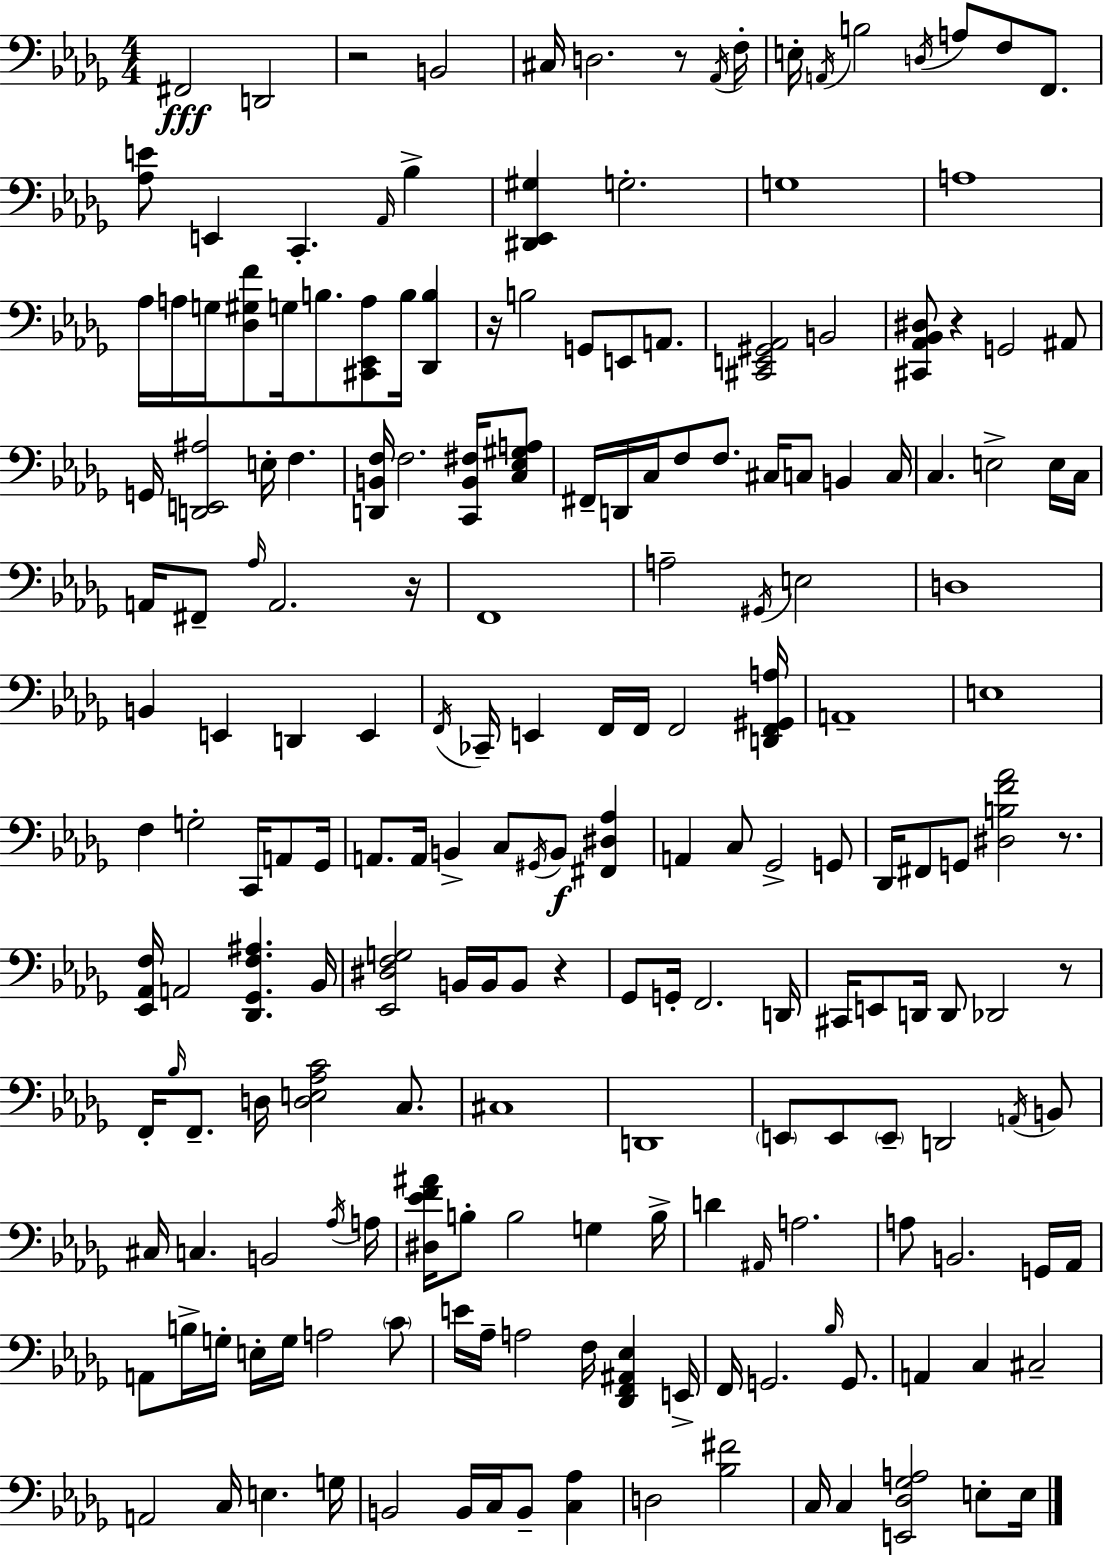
F#2/h D2/h R/h B2/h C#3/s D3/h. R/e {Ab2/s} F3/s E3/s {A2/s} B3/h {D3/s} A3/e F3/e F2/e. [Ab3,E4]/e E2/q C2/q. {Ab2/s} Bb3/q [D#2,Eb2,G#3]/q G3/h. G3/w A3/w Ab3/s A3/s G3/s [Db3,G#3,F4]/e G3/s B3/e. [C#2,Eb2,A3]/e B3/s [Db2,B3]/q R/s B3/h G2/e E2/e A2/e. [C#2,E2,G#2,Ab2]/h B2/h [C#2,Ab2,Bb2,D#3]/e R/q G2/h A#2/e G2/s [D2,E2,A#3]/h E3/s F3/q. [D2,B2,F3]/s F3/h. [C2,B2,F#3]/s [C3,Eb3,G#3,A3]/e F#2/s D2/s C3/s F3/e F3/e. C#3/s C3/e B2/q C3/s C3/q. E3/h E3/s C3/s A2/s F#2/e {Ab3/s} A2/h. R/s F2/w A3/h {G#2/s} E3/h D3/w B2/q E2/q D2/q E2/q {F2/s} Cb2/s E2/q F2/s F2/s F2/h [D2,F2,G#2,A3]/s A2/w E3/w F3/q G3/h C2/s A2/e Gb2/s A2/e. A2/s B2/q C3/e {G#2/s} B2/e [F#2,D#3,Ab3]/q A2/q C3/e Gb2/h G2/e Db2/s F#2/e G2/e [D#3,B3,F4,Ab4]/h R/e. [Eb2,Ab2,F3]/s A2/h [Db2,Gb2,F3,A#3]/q. Bb2/s [Eb2,D#3,F3,G3]/h B2/s B2/s B2/e R/q Gb2/e G2/s F2/h. D2/s C#2/s E2/e D2/s D2/e Db2/h R/e F2/s {Bb3/s} F2/e. D3/s [D3,E3,Ab3,C4]/h C3/e. C#3/w D2/w E2/e E2/e E2/e D2/h {A2/s} B2/e C#3/s C3/q. B2/h {Ab3/s} A3/s [D#3,Eb4,F4,A#4]/s B3/e B3/h G3/q B3/s D4/q {A#2/s} A3/h. A3/e B2/h. G2/s Ab2/s A2/e B3/s G3/s E3/s G3/s A3/h C4/e E4/s Ab3/s A3/h F3/s [Db2,F2,A#2,Eb3]/q E2/s F2/s G2/h. {Bb3/s} G2/e. A2/q C3/q C#3/h A2/h C3/s E3/q. G3/s B2/h B2/s C3/s B2/e [C3,Ab3]/q D3/h [Bb3,F#4]/h C3/s C3/q [E2,Db3,Gb3,A3]/h E3/e E3/s